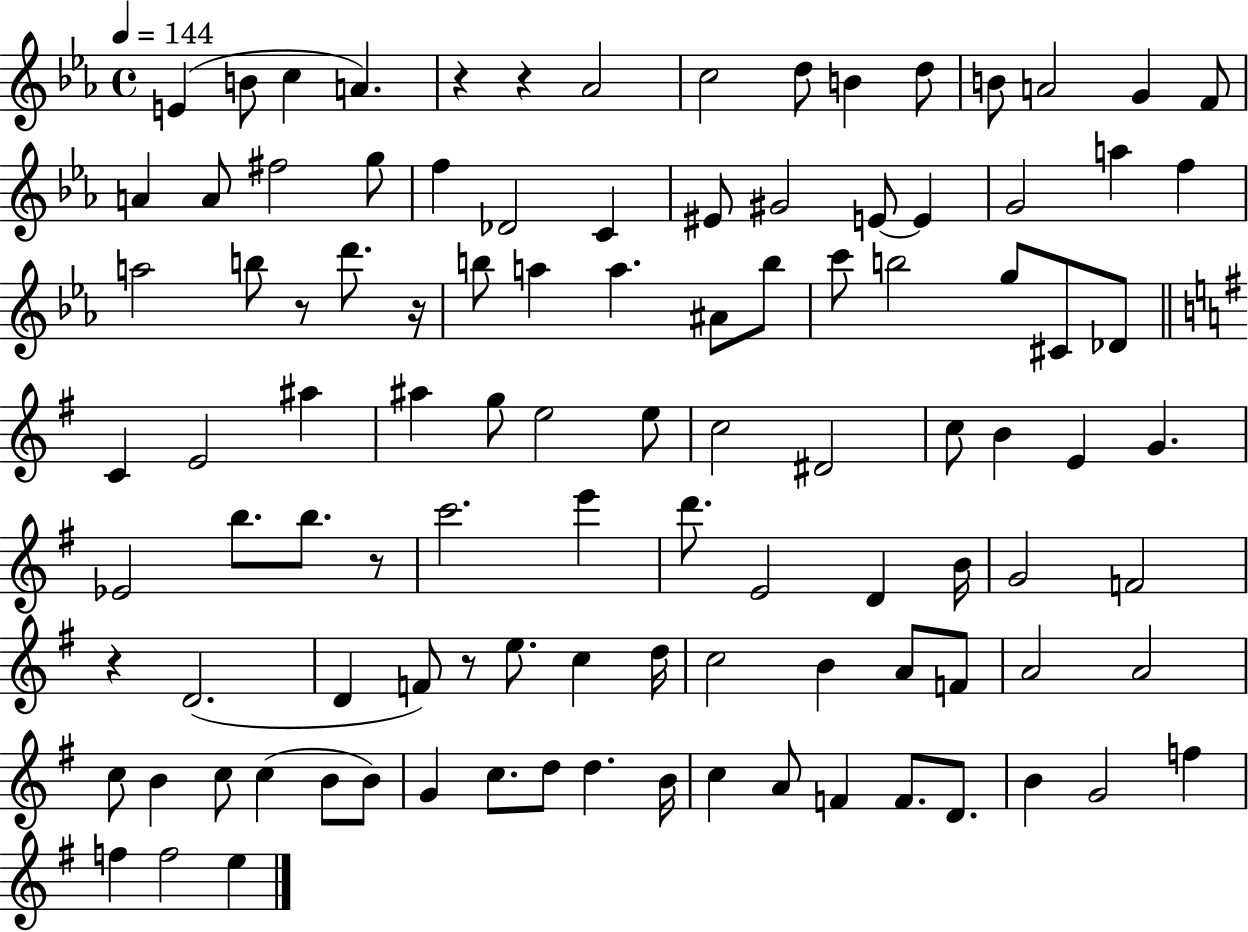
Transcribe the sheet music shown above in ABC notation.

X:1
T:
M:C
L:1/8
Q:1/4=144
K:Eb
(=E2 =B c2 =A3) | z2 z2 A4 | c4 d =B2 d | =B =A4 G2 F |
=A2 =A ^f4 g | f2 _D4 C2 | ^E ^G4 =E- =E2 | G4 =a2 f2 |
=a4 =b z d'3/2 z/2 | =b =a2 =a3 ^A =b | c' =b4 g ^C _D ||
K:G
C2 E4 ^a2 | ^a2 g e4 e | c4 ^D4 | c B2 E2 G3 |
_E4 b3/2 b3/2 z | c'6 e'2 | d'3/2 E4 D2 B/2 | G4 =F4 |
z2 (D6 | D2 =F) z e3/2 c2 d/2 | c4 B2 A =F | A4 A4 |
c B2 c (c2 B B) | G2 c3/2 d d3 B/2 | c2 A =F2 =F3/2 D3/2 | B2 G4 =f2 |
=f2 =f4 e2 |]